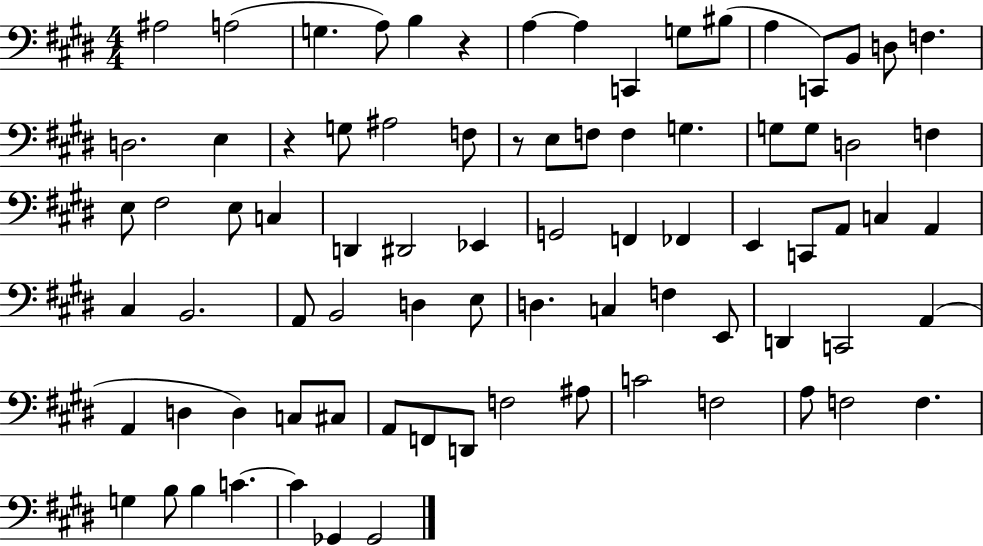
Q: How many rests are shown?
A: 3